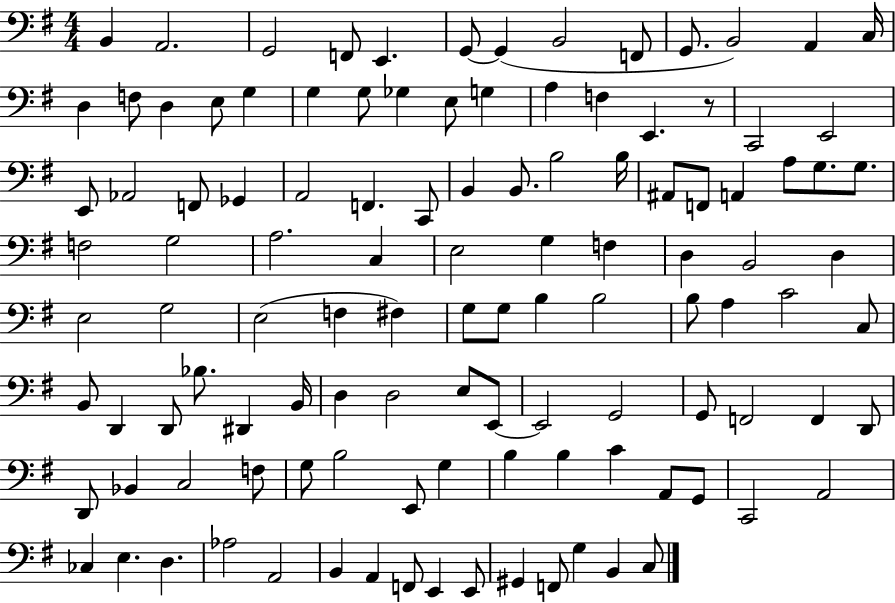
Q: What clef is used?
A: bass